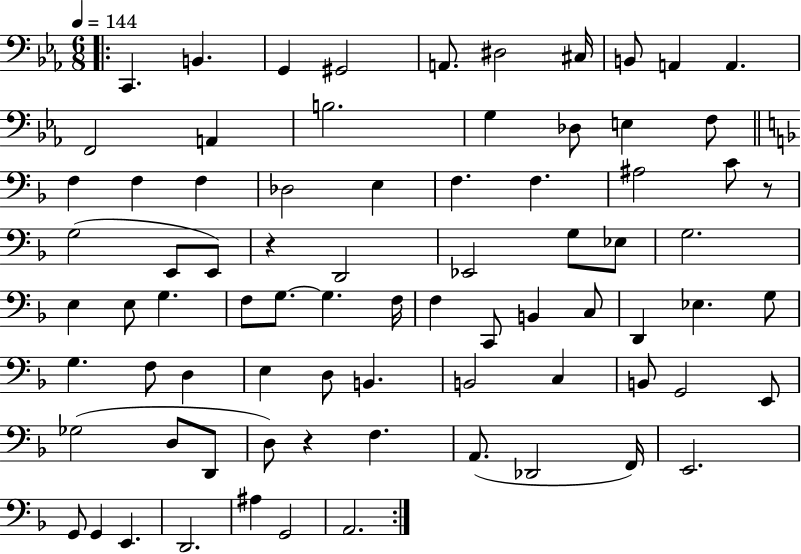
X:1
T:
M:6/8
L:1/8
Q:1/4=144
K:Eb clef=bass
|: C,,3 =B,,3 | G,,2 ^G,,4 | =A,,3/2 ^D,4 ^C,/2 | =B,, =A,,2 =A,,3 |
F,,4 =A,,2 | =B,6 | G,2 _D, =E,2 F, ||
K:F clef=bass
F,2 F,2 F,2 | _D,4 E,2 | F,3 F,3 | ^A,4 C z |
(G,4 E,, E,,) | z2 D,,4 | _E,,4 G, _E, | G,6 |
E,2 E, G,3 | F, G,3/2- G,3 F,/2 | F,2 C,, =B,,2 C, | D,,2 _E,3 G, |
G,3 F, D,2 | E,2 D, =B,,3 | =B,,4 C,2 | =B,, G,,4 E,, |
(_G,4 D, D,, | D,) z2 F,3 | (A,,3/2 _D,,4 F,,/2) | E,,6 |
G,, G,,2 E,,3 | D,,6 | ^A,2 G,,4 | A,,6 :|